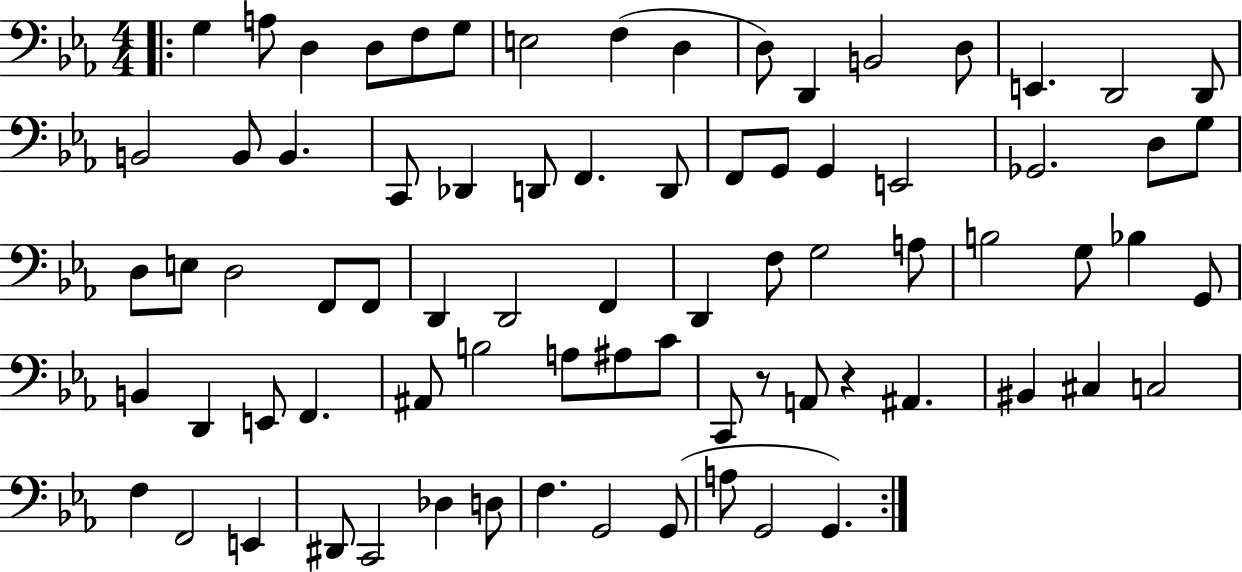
G3/q A3/e D3/q D3/e F3/e G3/e E3/h F3/q D3/q D3/e D2/q B2/h D3/e E2/q. D2/h D2/e B2/h B2/e B2/q. C2/e Db2/q D2/e F2/q. D2/e F2/e G2/e G2/q E2/h Gb2/h. D3/e G3/e D3/e E3/e D3/h F2/e F2/e D2/q D2/h F2/q D2/q F3/e G3/h A3/e B3/h G3/e Bb3/q G2/e B2/q D2/q E2/e F2/q. A#2/e B3/h A3/e A#3/e C4/e C2/e R/e A2/e R/q A#2/q. B#2/q C#3/q C3/h F3/q F2/h E2/q D#2/e C2/h Db3/q D3/e F3/q. G2/h G2/e A3/e G2/h G2/q.